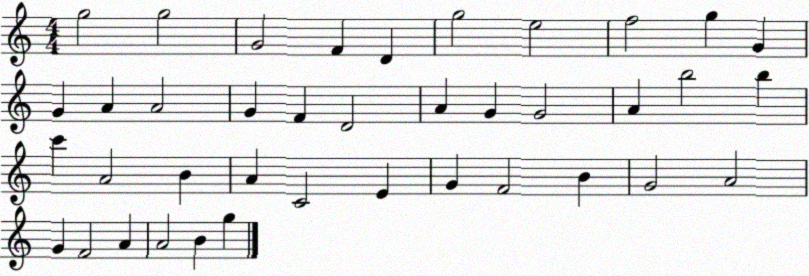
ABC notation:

X:1
T:
M:4/4
L:1/8
K:C
g4 g4 | G4 F2 D2 | g4 e4 | f4 g2 G2 |
G2 A2 A4 | G2 F2 D4 | A2 G2 G4 | A2 b4 b2 |
c'2 A4 B2 | A2 C4 E2 | G2 F4 B2 | G4 A4 |
G2 F4 A2 | A4 B2 g2 |]